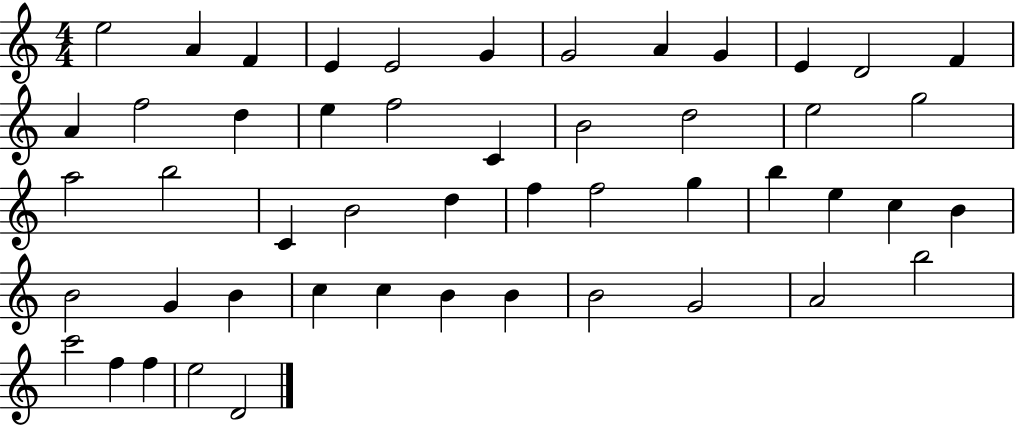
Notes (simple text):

E5/h A4/q F4/q E4/q E4/h G4/q G4/h A4/q G4/q E4/q D4/h F4/q A4/q F5/h D5/q E5/q F5/h C4/q B4/h D5/h E5/h G5/h A5/h B5/h C4/q B4/h D5/q F5/q F5/h G5/q B5/q E5/q C5/q B4/q B4/h G4/q B4/q C5/q C5/q B4/q B4/q B4/h G4/h A4/h B5/h C6/h F5/q F5/q E5/h D4/h